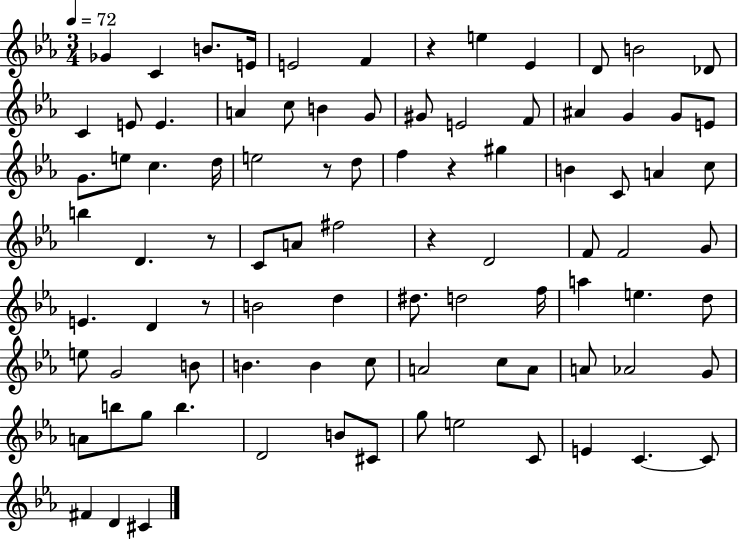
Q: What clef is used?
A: treble